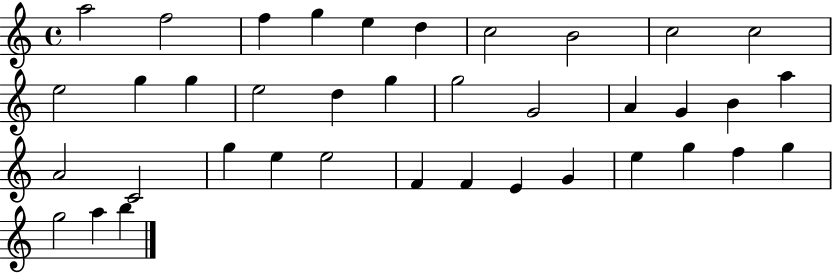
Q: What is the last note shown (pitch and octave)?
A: B5